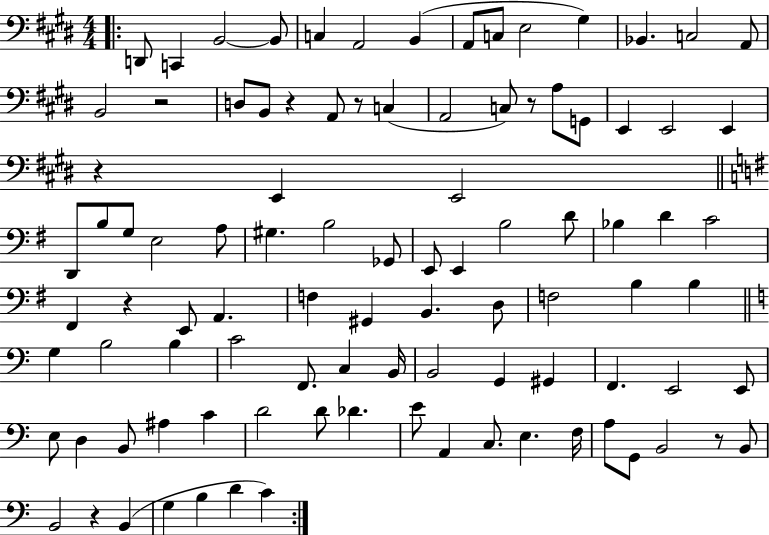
D2/e C2/q B2/h B2/e C3/q A2/h B2/q A2/e C3/e E3/h G#3/q Bb2/q. C3/h A2/e B2/h R/h D3/e B2/e R/q A2/e R/e C3/q A2/h C3/e R/e A3/e G2/e E2/q E2/h E2/q R/q E2/q E2/h D2/e B3/e G3/e E3/h A3/e G#3/q. B3/h Gb2/e E2/e E2/q B3/h D4/e Bb3/q D4/q C4/h F#2/q R/q E2/e A2/q. F3/q G#2/q B2/q. D3/e F3/h B3/q B3/q G3/q B3/h B3/q C4/h F2/e. C3/q B2/s B2/h G2/q G#2/q F2/q. E2/h E2/e E3/e D3/q B2/e A#3/q C4/q D4/h D4/e Db4/q. E4/e A2/q C3/e. E3/q. F3/s A3/e G2/e B2/h R/e B2/e B2/h R/q B2/q G3/q B3/q D4/q C4/q